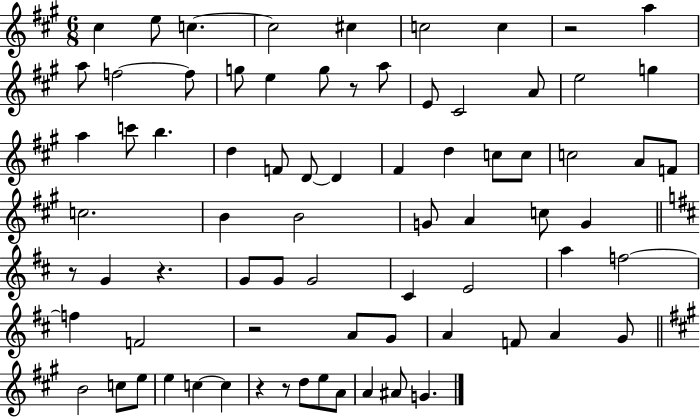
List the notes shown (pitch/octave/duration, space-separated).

C#5/q E5/e C5/q. C5/h C#5/q C5/h C5/q R/h A5/q A5/e F5/h F5/e G5/e E5/q G5/e R/e A5/e E4/e C#4/h A4/e E5/h G5/q A5/q C6/e B5/q. D5/q F4/e D4/e D4/q F#4/q D5/q C5/e C5/e C5/h A4/e F4/e C5/h. B4/q B4/h G4/e A4/q C5/e G4/q R/e G4/q R/q. G4/e G4/e G4/h C#4/q E4/h A5/q F5/h F5/q F4/h R/h A4/e G4/e A4/q F4/e A4/q G4/e B4/h C5/e E5/e E5/q C5/q C5/q R/q R/e D5/e E5/e A4/e A4/q A#4/e G4/q.